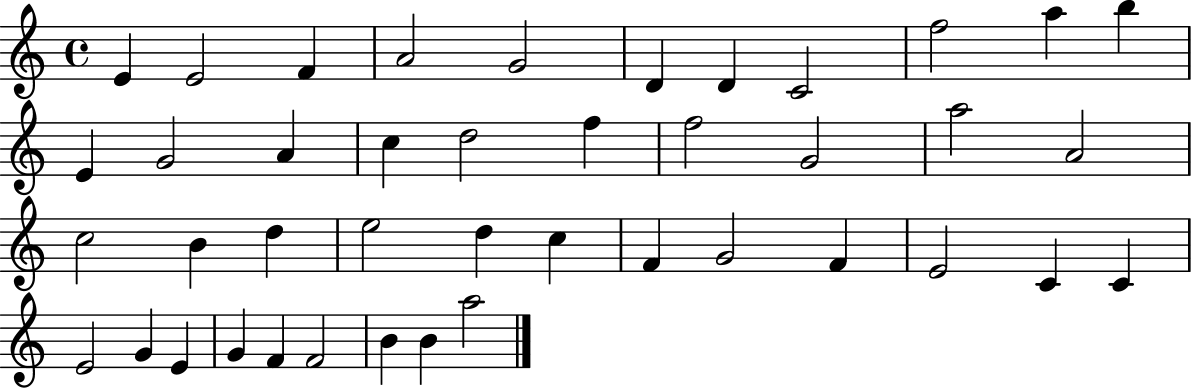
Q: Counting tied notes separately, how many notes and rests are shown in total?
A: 42